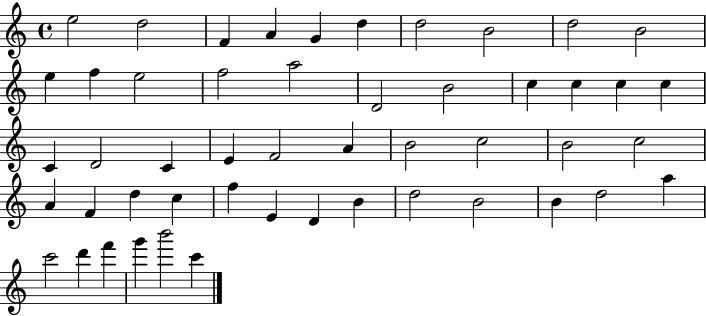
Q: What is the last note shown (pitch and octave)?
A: C6